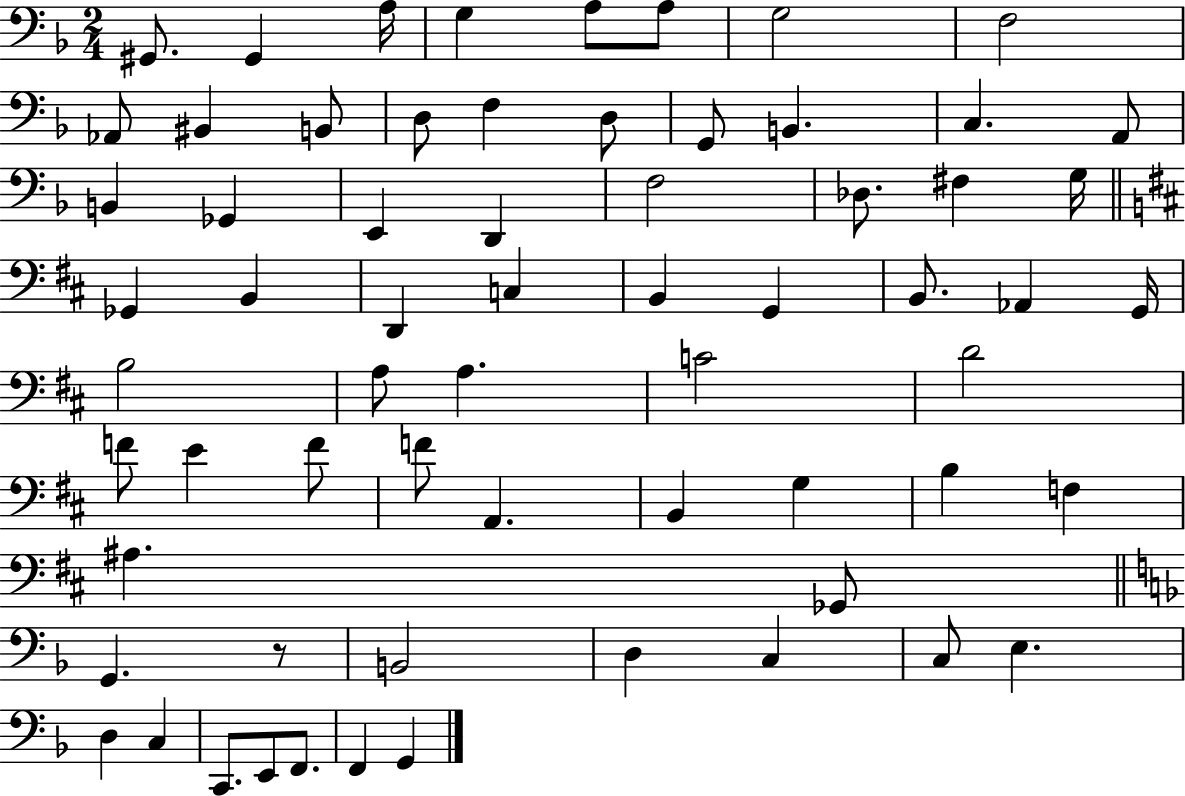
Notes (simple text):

G#2/e. G#2/q A3/s G3/q A3/e A3/e G3/h F3/h Ab2/e B#2/q B2/e D3/e F3/q D3/e G2/e B2/q. C3/q. A2/e B2/q Gb2/q E2/q D2/q F3/h Db3/e. F#3/q G3/s Gb2/q B2/q D2/q C3/q B2/q G2/q B2/e. Ab2/q G2/s B3/h A3/e A3/q. C4/h D4/h F4/e E4/q F4/e F4/e A2/q. B2/q G3/q B3/q F3/q A#3/q. Gb2/e G2/q. R/e B2/h D3/q C3/q C3/e E3/q. D3/q C3/q C2/e. E2/e F2/e. F2/q G2/q